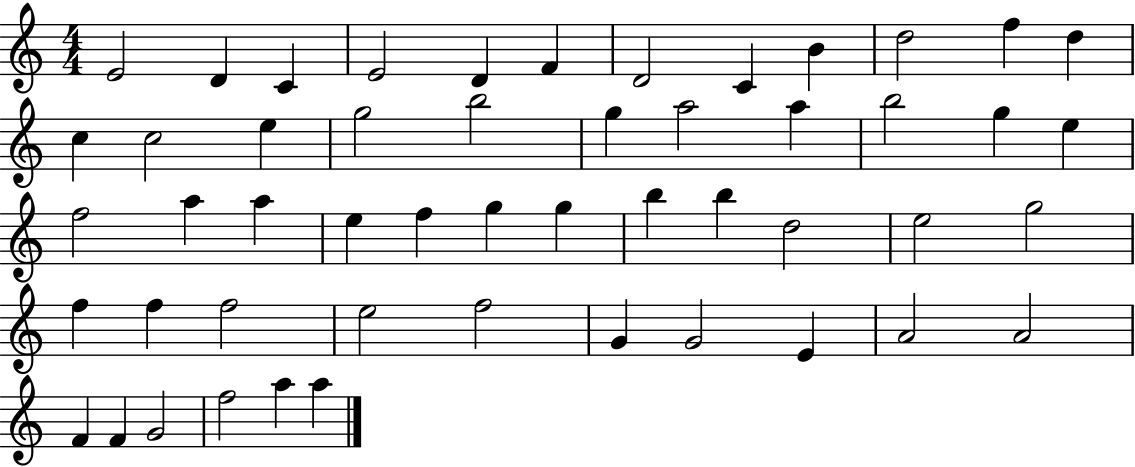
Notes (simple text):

E4/h D4/q C4/q E4/h D4/q F4/q D4/h C4/q B4/q D5/h F5/q D5/q C5/q C5/h E5/q G5/h B5/h G5/q A5/h A5/q B5/h G5/q E5/q F5/h A5/q A5/q E5/q F5/q G5/q G5/q B5/q B5/q D5/h E5/h G5/h F5/q F5/q F5/h E5/h F5/h G4/q G4/h E4/q A4/h A4/h F4/q F4/q G4/h F5/h A5/q A5/q